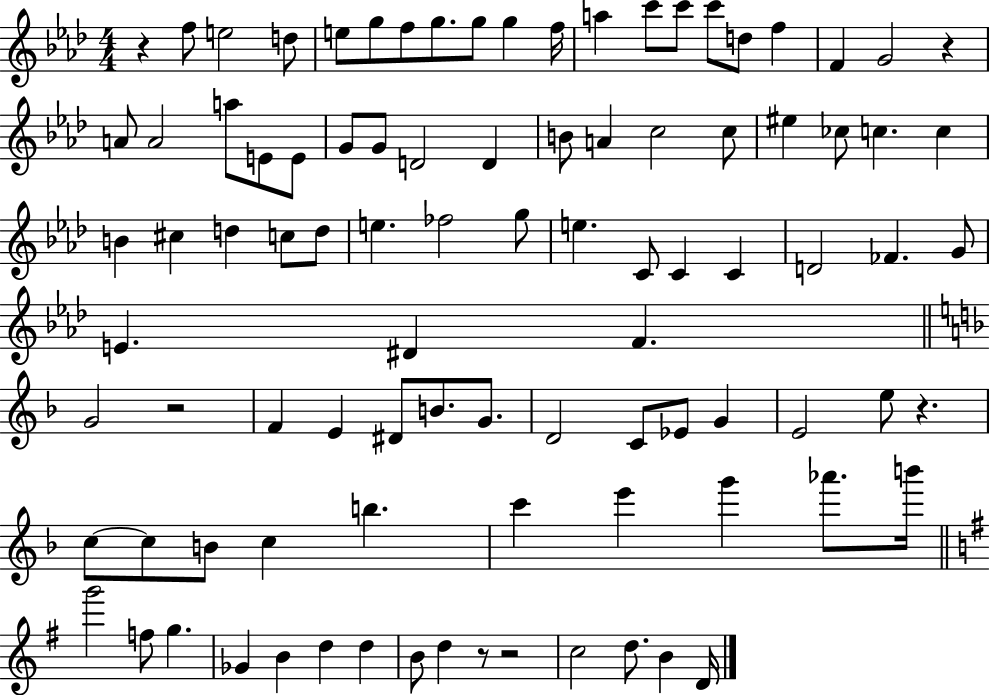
R/q F5/e E5/h D5/e E5/e G5/e F5/e G5/e. G5/e G5/q F5/s A5/q C6/e C6/e C6/e D5/e F5/q F4/q G4/h R/q A4/e A4/h A5/e E4/e E4/e G4/e G4/e D4/h D4/q B4/e A4/q C5/h C5/e E#5/q Cb5/e C5/q. C5/q B4/q C#5/q D5/q C5/e D5/e E5/q. Fb5/h G5/e E5/q. C4/e C4/q C4/q D4/h Fb4/q. G4/e E4/q. D#4/q F4/q. G4/h R/h F4/q E4/q D#4/e B4/e. G4/e. D4/h C4/e Eb4/e G4/q E4/h E5/e R/q. C5/e C5/e B4/e C5/q B5/q. C6/q E6/q G6/q Ab6/e. B6/s G6/h F5/e G5/q. Gb4/q B4/q D5/q D5/q B4/e D5/q R/e R/h C5/h D5/e. B4/q D4/s